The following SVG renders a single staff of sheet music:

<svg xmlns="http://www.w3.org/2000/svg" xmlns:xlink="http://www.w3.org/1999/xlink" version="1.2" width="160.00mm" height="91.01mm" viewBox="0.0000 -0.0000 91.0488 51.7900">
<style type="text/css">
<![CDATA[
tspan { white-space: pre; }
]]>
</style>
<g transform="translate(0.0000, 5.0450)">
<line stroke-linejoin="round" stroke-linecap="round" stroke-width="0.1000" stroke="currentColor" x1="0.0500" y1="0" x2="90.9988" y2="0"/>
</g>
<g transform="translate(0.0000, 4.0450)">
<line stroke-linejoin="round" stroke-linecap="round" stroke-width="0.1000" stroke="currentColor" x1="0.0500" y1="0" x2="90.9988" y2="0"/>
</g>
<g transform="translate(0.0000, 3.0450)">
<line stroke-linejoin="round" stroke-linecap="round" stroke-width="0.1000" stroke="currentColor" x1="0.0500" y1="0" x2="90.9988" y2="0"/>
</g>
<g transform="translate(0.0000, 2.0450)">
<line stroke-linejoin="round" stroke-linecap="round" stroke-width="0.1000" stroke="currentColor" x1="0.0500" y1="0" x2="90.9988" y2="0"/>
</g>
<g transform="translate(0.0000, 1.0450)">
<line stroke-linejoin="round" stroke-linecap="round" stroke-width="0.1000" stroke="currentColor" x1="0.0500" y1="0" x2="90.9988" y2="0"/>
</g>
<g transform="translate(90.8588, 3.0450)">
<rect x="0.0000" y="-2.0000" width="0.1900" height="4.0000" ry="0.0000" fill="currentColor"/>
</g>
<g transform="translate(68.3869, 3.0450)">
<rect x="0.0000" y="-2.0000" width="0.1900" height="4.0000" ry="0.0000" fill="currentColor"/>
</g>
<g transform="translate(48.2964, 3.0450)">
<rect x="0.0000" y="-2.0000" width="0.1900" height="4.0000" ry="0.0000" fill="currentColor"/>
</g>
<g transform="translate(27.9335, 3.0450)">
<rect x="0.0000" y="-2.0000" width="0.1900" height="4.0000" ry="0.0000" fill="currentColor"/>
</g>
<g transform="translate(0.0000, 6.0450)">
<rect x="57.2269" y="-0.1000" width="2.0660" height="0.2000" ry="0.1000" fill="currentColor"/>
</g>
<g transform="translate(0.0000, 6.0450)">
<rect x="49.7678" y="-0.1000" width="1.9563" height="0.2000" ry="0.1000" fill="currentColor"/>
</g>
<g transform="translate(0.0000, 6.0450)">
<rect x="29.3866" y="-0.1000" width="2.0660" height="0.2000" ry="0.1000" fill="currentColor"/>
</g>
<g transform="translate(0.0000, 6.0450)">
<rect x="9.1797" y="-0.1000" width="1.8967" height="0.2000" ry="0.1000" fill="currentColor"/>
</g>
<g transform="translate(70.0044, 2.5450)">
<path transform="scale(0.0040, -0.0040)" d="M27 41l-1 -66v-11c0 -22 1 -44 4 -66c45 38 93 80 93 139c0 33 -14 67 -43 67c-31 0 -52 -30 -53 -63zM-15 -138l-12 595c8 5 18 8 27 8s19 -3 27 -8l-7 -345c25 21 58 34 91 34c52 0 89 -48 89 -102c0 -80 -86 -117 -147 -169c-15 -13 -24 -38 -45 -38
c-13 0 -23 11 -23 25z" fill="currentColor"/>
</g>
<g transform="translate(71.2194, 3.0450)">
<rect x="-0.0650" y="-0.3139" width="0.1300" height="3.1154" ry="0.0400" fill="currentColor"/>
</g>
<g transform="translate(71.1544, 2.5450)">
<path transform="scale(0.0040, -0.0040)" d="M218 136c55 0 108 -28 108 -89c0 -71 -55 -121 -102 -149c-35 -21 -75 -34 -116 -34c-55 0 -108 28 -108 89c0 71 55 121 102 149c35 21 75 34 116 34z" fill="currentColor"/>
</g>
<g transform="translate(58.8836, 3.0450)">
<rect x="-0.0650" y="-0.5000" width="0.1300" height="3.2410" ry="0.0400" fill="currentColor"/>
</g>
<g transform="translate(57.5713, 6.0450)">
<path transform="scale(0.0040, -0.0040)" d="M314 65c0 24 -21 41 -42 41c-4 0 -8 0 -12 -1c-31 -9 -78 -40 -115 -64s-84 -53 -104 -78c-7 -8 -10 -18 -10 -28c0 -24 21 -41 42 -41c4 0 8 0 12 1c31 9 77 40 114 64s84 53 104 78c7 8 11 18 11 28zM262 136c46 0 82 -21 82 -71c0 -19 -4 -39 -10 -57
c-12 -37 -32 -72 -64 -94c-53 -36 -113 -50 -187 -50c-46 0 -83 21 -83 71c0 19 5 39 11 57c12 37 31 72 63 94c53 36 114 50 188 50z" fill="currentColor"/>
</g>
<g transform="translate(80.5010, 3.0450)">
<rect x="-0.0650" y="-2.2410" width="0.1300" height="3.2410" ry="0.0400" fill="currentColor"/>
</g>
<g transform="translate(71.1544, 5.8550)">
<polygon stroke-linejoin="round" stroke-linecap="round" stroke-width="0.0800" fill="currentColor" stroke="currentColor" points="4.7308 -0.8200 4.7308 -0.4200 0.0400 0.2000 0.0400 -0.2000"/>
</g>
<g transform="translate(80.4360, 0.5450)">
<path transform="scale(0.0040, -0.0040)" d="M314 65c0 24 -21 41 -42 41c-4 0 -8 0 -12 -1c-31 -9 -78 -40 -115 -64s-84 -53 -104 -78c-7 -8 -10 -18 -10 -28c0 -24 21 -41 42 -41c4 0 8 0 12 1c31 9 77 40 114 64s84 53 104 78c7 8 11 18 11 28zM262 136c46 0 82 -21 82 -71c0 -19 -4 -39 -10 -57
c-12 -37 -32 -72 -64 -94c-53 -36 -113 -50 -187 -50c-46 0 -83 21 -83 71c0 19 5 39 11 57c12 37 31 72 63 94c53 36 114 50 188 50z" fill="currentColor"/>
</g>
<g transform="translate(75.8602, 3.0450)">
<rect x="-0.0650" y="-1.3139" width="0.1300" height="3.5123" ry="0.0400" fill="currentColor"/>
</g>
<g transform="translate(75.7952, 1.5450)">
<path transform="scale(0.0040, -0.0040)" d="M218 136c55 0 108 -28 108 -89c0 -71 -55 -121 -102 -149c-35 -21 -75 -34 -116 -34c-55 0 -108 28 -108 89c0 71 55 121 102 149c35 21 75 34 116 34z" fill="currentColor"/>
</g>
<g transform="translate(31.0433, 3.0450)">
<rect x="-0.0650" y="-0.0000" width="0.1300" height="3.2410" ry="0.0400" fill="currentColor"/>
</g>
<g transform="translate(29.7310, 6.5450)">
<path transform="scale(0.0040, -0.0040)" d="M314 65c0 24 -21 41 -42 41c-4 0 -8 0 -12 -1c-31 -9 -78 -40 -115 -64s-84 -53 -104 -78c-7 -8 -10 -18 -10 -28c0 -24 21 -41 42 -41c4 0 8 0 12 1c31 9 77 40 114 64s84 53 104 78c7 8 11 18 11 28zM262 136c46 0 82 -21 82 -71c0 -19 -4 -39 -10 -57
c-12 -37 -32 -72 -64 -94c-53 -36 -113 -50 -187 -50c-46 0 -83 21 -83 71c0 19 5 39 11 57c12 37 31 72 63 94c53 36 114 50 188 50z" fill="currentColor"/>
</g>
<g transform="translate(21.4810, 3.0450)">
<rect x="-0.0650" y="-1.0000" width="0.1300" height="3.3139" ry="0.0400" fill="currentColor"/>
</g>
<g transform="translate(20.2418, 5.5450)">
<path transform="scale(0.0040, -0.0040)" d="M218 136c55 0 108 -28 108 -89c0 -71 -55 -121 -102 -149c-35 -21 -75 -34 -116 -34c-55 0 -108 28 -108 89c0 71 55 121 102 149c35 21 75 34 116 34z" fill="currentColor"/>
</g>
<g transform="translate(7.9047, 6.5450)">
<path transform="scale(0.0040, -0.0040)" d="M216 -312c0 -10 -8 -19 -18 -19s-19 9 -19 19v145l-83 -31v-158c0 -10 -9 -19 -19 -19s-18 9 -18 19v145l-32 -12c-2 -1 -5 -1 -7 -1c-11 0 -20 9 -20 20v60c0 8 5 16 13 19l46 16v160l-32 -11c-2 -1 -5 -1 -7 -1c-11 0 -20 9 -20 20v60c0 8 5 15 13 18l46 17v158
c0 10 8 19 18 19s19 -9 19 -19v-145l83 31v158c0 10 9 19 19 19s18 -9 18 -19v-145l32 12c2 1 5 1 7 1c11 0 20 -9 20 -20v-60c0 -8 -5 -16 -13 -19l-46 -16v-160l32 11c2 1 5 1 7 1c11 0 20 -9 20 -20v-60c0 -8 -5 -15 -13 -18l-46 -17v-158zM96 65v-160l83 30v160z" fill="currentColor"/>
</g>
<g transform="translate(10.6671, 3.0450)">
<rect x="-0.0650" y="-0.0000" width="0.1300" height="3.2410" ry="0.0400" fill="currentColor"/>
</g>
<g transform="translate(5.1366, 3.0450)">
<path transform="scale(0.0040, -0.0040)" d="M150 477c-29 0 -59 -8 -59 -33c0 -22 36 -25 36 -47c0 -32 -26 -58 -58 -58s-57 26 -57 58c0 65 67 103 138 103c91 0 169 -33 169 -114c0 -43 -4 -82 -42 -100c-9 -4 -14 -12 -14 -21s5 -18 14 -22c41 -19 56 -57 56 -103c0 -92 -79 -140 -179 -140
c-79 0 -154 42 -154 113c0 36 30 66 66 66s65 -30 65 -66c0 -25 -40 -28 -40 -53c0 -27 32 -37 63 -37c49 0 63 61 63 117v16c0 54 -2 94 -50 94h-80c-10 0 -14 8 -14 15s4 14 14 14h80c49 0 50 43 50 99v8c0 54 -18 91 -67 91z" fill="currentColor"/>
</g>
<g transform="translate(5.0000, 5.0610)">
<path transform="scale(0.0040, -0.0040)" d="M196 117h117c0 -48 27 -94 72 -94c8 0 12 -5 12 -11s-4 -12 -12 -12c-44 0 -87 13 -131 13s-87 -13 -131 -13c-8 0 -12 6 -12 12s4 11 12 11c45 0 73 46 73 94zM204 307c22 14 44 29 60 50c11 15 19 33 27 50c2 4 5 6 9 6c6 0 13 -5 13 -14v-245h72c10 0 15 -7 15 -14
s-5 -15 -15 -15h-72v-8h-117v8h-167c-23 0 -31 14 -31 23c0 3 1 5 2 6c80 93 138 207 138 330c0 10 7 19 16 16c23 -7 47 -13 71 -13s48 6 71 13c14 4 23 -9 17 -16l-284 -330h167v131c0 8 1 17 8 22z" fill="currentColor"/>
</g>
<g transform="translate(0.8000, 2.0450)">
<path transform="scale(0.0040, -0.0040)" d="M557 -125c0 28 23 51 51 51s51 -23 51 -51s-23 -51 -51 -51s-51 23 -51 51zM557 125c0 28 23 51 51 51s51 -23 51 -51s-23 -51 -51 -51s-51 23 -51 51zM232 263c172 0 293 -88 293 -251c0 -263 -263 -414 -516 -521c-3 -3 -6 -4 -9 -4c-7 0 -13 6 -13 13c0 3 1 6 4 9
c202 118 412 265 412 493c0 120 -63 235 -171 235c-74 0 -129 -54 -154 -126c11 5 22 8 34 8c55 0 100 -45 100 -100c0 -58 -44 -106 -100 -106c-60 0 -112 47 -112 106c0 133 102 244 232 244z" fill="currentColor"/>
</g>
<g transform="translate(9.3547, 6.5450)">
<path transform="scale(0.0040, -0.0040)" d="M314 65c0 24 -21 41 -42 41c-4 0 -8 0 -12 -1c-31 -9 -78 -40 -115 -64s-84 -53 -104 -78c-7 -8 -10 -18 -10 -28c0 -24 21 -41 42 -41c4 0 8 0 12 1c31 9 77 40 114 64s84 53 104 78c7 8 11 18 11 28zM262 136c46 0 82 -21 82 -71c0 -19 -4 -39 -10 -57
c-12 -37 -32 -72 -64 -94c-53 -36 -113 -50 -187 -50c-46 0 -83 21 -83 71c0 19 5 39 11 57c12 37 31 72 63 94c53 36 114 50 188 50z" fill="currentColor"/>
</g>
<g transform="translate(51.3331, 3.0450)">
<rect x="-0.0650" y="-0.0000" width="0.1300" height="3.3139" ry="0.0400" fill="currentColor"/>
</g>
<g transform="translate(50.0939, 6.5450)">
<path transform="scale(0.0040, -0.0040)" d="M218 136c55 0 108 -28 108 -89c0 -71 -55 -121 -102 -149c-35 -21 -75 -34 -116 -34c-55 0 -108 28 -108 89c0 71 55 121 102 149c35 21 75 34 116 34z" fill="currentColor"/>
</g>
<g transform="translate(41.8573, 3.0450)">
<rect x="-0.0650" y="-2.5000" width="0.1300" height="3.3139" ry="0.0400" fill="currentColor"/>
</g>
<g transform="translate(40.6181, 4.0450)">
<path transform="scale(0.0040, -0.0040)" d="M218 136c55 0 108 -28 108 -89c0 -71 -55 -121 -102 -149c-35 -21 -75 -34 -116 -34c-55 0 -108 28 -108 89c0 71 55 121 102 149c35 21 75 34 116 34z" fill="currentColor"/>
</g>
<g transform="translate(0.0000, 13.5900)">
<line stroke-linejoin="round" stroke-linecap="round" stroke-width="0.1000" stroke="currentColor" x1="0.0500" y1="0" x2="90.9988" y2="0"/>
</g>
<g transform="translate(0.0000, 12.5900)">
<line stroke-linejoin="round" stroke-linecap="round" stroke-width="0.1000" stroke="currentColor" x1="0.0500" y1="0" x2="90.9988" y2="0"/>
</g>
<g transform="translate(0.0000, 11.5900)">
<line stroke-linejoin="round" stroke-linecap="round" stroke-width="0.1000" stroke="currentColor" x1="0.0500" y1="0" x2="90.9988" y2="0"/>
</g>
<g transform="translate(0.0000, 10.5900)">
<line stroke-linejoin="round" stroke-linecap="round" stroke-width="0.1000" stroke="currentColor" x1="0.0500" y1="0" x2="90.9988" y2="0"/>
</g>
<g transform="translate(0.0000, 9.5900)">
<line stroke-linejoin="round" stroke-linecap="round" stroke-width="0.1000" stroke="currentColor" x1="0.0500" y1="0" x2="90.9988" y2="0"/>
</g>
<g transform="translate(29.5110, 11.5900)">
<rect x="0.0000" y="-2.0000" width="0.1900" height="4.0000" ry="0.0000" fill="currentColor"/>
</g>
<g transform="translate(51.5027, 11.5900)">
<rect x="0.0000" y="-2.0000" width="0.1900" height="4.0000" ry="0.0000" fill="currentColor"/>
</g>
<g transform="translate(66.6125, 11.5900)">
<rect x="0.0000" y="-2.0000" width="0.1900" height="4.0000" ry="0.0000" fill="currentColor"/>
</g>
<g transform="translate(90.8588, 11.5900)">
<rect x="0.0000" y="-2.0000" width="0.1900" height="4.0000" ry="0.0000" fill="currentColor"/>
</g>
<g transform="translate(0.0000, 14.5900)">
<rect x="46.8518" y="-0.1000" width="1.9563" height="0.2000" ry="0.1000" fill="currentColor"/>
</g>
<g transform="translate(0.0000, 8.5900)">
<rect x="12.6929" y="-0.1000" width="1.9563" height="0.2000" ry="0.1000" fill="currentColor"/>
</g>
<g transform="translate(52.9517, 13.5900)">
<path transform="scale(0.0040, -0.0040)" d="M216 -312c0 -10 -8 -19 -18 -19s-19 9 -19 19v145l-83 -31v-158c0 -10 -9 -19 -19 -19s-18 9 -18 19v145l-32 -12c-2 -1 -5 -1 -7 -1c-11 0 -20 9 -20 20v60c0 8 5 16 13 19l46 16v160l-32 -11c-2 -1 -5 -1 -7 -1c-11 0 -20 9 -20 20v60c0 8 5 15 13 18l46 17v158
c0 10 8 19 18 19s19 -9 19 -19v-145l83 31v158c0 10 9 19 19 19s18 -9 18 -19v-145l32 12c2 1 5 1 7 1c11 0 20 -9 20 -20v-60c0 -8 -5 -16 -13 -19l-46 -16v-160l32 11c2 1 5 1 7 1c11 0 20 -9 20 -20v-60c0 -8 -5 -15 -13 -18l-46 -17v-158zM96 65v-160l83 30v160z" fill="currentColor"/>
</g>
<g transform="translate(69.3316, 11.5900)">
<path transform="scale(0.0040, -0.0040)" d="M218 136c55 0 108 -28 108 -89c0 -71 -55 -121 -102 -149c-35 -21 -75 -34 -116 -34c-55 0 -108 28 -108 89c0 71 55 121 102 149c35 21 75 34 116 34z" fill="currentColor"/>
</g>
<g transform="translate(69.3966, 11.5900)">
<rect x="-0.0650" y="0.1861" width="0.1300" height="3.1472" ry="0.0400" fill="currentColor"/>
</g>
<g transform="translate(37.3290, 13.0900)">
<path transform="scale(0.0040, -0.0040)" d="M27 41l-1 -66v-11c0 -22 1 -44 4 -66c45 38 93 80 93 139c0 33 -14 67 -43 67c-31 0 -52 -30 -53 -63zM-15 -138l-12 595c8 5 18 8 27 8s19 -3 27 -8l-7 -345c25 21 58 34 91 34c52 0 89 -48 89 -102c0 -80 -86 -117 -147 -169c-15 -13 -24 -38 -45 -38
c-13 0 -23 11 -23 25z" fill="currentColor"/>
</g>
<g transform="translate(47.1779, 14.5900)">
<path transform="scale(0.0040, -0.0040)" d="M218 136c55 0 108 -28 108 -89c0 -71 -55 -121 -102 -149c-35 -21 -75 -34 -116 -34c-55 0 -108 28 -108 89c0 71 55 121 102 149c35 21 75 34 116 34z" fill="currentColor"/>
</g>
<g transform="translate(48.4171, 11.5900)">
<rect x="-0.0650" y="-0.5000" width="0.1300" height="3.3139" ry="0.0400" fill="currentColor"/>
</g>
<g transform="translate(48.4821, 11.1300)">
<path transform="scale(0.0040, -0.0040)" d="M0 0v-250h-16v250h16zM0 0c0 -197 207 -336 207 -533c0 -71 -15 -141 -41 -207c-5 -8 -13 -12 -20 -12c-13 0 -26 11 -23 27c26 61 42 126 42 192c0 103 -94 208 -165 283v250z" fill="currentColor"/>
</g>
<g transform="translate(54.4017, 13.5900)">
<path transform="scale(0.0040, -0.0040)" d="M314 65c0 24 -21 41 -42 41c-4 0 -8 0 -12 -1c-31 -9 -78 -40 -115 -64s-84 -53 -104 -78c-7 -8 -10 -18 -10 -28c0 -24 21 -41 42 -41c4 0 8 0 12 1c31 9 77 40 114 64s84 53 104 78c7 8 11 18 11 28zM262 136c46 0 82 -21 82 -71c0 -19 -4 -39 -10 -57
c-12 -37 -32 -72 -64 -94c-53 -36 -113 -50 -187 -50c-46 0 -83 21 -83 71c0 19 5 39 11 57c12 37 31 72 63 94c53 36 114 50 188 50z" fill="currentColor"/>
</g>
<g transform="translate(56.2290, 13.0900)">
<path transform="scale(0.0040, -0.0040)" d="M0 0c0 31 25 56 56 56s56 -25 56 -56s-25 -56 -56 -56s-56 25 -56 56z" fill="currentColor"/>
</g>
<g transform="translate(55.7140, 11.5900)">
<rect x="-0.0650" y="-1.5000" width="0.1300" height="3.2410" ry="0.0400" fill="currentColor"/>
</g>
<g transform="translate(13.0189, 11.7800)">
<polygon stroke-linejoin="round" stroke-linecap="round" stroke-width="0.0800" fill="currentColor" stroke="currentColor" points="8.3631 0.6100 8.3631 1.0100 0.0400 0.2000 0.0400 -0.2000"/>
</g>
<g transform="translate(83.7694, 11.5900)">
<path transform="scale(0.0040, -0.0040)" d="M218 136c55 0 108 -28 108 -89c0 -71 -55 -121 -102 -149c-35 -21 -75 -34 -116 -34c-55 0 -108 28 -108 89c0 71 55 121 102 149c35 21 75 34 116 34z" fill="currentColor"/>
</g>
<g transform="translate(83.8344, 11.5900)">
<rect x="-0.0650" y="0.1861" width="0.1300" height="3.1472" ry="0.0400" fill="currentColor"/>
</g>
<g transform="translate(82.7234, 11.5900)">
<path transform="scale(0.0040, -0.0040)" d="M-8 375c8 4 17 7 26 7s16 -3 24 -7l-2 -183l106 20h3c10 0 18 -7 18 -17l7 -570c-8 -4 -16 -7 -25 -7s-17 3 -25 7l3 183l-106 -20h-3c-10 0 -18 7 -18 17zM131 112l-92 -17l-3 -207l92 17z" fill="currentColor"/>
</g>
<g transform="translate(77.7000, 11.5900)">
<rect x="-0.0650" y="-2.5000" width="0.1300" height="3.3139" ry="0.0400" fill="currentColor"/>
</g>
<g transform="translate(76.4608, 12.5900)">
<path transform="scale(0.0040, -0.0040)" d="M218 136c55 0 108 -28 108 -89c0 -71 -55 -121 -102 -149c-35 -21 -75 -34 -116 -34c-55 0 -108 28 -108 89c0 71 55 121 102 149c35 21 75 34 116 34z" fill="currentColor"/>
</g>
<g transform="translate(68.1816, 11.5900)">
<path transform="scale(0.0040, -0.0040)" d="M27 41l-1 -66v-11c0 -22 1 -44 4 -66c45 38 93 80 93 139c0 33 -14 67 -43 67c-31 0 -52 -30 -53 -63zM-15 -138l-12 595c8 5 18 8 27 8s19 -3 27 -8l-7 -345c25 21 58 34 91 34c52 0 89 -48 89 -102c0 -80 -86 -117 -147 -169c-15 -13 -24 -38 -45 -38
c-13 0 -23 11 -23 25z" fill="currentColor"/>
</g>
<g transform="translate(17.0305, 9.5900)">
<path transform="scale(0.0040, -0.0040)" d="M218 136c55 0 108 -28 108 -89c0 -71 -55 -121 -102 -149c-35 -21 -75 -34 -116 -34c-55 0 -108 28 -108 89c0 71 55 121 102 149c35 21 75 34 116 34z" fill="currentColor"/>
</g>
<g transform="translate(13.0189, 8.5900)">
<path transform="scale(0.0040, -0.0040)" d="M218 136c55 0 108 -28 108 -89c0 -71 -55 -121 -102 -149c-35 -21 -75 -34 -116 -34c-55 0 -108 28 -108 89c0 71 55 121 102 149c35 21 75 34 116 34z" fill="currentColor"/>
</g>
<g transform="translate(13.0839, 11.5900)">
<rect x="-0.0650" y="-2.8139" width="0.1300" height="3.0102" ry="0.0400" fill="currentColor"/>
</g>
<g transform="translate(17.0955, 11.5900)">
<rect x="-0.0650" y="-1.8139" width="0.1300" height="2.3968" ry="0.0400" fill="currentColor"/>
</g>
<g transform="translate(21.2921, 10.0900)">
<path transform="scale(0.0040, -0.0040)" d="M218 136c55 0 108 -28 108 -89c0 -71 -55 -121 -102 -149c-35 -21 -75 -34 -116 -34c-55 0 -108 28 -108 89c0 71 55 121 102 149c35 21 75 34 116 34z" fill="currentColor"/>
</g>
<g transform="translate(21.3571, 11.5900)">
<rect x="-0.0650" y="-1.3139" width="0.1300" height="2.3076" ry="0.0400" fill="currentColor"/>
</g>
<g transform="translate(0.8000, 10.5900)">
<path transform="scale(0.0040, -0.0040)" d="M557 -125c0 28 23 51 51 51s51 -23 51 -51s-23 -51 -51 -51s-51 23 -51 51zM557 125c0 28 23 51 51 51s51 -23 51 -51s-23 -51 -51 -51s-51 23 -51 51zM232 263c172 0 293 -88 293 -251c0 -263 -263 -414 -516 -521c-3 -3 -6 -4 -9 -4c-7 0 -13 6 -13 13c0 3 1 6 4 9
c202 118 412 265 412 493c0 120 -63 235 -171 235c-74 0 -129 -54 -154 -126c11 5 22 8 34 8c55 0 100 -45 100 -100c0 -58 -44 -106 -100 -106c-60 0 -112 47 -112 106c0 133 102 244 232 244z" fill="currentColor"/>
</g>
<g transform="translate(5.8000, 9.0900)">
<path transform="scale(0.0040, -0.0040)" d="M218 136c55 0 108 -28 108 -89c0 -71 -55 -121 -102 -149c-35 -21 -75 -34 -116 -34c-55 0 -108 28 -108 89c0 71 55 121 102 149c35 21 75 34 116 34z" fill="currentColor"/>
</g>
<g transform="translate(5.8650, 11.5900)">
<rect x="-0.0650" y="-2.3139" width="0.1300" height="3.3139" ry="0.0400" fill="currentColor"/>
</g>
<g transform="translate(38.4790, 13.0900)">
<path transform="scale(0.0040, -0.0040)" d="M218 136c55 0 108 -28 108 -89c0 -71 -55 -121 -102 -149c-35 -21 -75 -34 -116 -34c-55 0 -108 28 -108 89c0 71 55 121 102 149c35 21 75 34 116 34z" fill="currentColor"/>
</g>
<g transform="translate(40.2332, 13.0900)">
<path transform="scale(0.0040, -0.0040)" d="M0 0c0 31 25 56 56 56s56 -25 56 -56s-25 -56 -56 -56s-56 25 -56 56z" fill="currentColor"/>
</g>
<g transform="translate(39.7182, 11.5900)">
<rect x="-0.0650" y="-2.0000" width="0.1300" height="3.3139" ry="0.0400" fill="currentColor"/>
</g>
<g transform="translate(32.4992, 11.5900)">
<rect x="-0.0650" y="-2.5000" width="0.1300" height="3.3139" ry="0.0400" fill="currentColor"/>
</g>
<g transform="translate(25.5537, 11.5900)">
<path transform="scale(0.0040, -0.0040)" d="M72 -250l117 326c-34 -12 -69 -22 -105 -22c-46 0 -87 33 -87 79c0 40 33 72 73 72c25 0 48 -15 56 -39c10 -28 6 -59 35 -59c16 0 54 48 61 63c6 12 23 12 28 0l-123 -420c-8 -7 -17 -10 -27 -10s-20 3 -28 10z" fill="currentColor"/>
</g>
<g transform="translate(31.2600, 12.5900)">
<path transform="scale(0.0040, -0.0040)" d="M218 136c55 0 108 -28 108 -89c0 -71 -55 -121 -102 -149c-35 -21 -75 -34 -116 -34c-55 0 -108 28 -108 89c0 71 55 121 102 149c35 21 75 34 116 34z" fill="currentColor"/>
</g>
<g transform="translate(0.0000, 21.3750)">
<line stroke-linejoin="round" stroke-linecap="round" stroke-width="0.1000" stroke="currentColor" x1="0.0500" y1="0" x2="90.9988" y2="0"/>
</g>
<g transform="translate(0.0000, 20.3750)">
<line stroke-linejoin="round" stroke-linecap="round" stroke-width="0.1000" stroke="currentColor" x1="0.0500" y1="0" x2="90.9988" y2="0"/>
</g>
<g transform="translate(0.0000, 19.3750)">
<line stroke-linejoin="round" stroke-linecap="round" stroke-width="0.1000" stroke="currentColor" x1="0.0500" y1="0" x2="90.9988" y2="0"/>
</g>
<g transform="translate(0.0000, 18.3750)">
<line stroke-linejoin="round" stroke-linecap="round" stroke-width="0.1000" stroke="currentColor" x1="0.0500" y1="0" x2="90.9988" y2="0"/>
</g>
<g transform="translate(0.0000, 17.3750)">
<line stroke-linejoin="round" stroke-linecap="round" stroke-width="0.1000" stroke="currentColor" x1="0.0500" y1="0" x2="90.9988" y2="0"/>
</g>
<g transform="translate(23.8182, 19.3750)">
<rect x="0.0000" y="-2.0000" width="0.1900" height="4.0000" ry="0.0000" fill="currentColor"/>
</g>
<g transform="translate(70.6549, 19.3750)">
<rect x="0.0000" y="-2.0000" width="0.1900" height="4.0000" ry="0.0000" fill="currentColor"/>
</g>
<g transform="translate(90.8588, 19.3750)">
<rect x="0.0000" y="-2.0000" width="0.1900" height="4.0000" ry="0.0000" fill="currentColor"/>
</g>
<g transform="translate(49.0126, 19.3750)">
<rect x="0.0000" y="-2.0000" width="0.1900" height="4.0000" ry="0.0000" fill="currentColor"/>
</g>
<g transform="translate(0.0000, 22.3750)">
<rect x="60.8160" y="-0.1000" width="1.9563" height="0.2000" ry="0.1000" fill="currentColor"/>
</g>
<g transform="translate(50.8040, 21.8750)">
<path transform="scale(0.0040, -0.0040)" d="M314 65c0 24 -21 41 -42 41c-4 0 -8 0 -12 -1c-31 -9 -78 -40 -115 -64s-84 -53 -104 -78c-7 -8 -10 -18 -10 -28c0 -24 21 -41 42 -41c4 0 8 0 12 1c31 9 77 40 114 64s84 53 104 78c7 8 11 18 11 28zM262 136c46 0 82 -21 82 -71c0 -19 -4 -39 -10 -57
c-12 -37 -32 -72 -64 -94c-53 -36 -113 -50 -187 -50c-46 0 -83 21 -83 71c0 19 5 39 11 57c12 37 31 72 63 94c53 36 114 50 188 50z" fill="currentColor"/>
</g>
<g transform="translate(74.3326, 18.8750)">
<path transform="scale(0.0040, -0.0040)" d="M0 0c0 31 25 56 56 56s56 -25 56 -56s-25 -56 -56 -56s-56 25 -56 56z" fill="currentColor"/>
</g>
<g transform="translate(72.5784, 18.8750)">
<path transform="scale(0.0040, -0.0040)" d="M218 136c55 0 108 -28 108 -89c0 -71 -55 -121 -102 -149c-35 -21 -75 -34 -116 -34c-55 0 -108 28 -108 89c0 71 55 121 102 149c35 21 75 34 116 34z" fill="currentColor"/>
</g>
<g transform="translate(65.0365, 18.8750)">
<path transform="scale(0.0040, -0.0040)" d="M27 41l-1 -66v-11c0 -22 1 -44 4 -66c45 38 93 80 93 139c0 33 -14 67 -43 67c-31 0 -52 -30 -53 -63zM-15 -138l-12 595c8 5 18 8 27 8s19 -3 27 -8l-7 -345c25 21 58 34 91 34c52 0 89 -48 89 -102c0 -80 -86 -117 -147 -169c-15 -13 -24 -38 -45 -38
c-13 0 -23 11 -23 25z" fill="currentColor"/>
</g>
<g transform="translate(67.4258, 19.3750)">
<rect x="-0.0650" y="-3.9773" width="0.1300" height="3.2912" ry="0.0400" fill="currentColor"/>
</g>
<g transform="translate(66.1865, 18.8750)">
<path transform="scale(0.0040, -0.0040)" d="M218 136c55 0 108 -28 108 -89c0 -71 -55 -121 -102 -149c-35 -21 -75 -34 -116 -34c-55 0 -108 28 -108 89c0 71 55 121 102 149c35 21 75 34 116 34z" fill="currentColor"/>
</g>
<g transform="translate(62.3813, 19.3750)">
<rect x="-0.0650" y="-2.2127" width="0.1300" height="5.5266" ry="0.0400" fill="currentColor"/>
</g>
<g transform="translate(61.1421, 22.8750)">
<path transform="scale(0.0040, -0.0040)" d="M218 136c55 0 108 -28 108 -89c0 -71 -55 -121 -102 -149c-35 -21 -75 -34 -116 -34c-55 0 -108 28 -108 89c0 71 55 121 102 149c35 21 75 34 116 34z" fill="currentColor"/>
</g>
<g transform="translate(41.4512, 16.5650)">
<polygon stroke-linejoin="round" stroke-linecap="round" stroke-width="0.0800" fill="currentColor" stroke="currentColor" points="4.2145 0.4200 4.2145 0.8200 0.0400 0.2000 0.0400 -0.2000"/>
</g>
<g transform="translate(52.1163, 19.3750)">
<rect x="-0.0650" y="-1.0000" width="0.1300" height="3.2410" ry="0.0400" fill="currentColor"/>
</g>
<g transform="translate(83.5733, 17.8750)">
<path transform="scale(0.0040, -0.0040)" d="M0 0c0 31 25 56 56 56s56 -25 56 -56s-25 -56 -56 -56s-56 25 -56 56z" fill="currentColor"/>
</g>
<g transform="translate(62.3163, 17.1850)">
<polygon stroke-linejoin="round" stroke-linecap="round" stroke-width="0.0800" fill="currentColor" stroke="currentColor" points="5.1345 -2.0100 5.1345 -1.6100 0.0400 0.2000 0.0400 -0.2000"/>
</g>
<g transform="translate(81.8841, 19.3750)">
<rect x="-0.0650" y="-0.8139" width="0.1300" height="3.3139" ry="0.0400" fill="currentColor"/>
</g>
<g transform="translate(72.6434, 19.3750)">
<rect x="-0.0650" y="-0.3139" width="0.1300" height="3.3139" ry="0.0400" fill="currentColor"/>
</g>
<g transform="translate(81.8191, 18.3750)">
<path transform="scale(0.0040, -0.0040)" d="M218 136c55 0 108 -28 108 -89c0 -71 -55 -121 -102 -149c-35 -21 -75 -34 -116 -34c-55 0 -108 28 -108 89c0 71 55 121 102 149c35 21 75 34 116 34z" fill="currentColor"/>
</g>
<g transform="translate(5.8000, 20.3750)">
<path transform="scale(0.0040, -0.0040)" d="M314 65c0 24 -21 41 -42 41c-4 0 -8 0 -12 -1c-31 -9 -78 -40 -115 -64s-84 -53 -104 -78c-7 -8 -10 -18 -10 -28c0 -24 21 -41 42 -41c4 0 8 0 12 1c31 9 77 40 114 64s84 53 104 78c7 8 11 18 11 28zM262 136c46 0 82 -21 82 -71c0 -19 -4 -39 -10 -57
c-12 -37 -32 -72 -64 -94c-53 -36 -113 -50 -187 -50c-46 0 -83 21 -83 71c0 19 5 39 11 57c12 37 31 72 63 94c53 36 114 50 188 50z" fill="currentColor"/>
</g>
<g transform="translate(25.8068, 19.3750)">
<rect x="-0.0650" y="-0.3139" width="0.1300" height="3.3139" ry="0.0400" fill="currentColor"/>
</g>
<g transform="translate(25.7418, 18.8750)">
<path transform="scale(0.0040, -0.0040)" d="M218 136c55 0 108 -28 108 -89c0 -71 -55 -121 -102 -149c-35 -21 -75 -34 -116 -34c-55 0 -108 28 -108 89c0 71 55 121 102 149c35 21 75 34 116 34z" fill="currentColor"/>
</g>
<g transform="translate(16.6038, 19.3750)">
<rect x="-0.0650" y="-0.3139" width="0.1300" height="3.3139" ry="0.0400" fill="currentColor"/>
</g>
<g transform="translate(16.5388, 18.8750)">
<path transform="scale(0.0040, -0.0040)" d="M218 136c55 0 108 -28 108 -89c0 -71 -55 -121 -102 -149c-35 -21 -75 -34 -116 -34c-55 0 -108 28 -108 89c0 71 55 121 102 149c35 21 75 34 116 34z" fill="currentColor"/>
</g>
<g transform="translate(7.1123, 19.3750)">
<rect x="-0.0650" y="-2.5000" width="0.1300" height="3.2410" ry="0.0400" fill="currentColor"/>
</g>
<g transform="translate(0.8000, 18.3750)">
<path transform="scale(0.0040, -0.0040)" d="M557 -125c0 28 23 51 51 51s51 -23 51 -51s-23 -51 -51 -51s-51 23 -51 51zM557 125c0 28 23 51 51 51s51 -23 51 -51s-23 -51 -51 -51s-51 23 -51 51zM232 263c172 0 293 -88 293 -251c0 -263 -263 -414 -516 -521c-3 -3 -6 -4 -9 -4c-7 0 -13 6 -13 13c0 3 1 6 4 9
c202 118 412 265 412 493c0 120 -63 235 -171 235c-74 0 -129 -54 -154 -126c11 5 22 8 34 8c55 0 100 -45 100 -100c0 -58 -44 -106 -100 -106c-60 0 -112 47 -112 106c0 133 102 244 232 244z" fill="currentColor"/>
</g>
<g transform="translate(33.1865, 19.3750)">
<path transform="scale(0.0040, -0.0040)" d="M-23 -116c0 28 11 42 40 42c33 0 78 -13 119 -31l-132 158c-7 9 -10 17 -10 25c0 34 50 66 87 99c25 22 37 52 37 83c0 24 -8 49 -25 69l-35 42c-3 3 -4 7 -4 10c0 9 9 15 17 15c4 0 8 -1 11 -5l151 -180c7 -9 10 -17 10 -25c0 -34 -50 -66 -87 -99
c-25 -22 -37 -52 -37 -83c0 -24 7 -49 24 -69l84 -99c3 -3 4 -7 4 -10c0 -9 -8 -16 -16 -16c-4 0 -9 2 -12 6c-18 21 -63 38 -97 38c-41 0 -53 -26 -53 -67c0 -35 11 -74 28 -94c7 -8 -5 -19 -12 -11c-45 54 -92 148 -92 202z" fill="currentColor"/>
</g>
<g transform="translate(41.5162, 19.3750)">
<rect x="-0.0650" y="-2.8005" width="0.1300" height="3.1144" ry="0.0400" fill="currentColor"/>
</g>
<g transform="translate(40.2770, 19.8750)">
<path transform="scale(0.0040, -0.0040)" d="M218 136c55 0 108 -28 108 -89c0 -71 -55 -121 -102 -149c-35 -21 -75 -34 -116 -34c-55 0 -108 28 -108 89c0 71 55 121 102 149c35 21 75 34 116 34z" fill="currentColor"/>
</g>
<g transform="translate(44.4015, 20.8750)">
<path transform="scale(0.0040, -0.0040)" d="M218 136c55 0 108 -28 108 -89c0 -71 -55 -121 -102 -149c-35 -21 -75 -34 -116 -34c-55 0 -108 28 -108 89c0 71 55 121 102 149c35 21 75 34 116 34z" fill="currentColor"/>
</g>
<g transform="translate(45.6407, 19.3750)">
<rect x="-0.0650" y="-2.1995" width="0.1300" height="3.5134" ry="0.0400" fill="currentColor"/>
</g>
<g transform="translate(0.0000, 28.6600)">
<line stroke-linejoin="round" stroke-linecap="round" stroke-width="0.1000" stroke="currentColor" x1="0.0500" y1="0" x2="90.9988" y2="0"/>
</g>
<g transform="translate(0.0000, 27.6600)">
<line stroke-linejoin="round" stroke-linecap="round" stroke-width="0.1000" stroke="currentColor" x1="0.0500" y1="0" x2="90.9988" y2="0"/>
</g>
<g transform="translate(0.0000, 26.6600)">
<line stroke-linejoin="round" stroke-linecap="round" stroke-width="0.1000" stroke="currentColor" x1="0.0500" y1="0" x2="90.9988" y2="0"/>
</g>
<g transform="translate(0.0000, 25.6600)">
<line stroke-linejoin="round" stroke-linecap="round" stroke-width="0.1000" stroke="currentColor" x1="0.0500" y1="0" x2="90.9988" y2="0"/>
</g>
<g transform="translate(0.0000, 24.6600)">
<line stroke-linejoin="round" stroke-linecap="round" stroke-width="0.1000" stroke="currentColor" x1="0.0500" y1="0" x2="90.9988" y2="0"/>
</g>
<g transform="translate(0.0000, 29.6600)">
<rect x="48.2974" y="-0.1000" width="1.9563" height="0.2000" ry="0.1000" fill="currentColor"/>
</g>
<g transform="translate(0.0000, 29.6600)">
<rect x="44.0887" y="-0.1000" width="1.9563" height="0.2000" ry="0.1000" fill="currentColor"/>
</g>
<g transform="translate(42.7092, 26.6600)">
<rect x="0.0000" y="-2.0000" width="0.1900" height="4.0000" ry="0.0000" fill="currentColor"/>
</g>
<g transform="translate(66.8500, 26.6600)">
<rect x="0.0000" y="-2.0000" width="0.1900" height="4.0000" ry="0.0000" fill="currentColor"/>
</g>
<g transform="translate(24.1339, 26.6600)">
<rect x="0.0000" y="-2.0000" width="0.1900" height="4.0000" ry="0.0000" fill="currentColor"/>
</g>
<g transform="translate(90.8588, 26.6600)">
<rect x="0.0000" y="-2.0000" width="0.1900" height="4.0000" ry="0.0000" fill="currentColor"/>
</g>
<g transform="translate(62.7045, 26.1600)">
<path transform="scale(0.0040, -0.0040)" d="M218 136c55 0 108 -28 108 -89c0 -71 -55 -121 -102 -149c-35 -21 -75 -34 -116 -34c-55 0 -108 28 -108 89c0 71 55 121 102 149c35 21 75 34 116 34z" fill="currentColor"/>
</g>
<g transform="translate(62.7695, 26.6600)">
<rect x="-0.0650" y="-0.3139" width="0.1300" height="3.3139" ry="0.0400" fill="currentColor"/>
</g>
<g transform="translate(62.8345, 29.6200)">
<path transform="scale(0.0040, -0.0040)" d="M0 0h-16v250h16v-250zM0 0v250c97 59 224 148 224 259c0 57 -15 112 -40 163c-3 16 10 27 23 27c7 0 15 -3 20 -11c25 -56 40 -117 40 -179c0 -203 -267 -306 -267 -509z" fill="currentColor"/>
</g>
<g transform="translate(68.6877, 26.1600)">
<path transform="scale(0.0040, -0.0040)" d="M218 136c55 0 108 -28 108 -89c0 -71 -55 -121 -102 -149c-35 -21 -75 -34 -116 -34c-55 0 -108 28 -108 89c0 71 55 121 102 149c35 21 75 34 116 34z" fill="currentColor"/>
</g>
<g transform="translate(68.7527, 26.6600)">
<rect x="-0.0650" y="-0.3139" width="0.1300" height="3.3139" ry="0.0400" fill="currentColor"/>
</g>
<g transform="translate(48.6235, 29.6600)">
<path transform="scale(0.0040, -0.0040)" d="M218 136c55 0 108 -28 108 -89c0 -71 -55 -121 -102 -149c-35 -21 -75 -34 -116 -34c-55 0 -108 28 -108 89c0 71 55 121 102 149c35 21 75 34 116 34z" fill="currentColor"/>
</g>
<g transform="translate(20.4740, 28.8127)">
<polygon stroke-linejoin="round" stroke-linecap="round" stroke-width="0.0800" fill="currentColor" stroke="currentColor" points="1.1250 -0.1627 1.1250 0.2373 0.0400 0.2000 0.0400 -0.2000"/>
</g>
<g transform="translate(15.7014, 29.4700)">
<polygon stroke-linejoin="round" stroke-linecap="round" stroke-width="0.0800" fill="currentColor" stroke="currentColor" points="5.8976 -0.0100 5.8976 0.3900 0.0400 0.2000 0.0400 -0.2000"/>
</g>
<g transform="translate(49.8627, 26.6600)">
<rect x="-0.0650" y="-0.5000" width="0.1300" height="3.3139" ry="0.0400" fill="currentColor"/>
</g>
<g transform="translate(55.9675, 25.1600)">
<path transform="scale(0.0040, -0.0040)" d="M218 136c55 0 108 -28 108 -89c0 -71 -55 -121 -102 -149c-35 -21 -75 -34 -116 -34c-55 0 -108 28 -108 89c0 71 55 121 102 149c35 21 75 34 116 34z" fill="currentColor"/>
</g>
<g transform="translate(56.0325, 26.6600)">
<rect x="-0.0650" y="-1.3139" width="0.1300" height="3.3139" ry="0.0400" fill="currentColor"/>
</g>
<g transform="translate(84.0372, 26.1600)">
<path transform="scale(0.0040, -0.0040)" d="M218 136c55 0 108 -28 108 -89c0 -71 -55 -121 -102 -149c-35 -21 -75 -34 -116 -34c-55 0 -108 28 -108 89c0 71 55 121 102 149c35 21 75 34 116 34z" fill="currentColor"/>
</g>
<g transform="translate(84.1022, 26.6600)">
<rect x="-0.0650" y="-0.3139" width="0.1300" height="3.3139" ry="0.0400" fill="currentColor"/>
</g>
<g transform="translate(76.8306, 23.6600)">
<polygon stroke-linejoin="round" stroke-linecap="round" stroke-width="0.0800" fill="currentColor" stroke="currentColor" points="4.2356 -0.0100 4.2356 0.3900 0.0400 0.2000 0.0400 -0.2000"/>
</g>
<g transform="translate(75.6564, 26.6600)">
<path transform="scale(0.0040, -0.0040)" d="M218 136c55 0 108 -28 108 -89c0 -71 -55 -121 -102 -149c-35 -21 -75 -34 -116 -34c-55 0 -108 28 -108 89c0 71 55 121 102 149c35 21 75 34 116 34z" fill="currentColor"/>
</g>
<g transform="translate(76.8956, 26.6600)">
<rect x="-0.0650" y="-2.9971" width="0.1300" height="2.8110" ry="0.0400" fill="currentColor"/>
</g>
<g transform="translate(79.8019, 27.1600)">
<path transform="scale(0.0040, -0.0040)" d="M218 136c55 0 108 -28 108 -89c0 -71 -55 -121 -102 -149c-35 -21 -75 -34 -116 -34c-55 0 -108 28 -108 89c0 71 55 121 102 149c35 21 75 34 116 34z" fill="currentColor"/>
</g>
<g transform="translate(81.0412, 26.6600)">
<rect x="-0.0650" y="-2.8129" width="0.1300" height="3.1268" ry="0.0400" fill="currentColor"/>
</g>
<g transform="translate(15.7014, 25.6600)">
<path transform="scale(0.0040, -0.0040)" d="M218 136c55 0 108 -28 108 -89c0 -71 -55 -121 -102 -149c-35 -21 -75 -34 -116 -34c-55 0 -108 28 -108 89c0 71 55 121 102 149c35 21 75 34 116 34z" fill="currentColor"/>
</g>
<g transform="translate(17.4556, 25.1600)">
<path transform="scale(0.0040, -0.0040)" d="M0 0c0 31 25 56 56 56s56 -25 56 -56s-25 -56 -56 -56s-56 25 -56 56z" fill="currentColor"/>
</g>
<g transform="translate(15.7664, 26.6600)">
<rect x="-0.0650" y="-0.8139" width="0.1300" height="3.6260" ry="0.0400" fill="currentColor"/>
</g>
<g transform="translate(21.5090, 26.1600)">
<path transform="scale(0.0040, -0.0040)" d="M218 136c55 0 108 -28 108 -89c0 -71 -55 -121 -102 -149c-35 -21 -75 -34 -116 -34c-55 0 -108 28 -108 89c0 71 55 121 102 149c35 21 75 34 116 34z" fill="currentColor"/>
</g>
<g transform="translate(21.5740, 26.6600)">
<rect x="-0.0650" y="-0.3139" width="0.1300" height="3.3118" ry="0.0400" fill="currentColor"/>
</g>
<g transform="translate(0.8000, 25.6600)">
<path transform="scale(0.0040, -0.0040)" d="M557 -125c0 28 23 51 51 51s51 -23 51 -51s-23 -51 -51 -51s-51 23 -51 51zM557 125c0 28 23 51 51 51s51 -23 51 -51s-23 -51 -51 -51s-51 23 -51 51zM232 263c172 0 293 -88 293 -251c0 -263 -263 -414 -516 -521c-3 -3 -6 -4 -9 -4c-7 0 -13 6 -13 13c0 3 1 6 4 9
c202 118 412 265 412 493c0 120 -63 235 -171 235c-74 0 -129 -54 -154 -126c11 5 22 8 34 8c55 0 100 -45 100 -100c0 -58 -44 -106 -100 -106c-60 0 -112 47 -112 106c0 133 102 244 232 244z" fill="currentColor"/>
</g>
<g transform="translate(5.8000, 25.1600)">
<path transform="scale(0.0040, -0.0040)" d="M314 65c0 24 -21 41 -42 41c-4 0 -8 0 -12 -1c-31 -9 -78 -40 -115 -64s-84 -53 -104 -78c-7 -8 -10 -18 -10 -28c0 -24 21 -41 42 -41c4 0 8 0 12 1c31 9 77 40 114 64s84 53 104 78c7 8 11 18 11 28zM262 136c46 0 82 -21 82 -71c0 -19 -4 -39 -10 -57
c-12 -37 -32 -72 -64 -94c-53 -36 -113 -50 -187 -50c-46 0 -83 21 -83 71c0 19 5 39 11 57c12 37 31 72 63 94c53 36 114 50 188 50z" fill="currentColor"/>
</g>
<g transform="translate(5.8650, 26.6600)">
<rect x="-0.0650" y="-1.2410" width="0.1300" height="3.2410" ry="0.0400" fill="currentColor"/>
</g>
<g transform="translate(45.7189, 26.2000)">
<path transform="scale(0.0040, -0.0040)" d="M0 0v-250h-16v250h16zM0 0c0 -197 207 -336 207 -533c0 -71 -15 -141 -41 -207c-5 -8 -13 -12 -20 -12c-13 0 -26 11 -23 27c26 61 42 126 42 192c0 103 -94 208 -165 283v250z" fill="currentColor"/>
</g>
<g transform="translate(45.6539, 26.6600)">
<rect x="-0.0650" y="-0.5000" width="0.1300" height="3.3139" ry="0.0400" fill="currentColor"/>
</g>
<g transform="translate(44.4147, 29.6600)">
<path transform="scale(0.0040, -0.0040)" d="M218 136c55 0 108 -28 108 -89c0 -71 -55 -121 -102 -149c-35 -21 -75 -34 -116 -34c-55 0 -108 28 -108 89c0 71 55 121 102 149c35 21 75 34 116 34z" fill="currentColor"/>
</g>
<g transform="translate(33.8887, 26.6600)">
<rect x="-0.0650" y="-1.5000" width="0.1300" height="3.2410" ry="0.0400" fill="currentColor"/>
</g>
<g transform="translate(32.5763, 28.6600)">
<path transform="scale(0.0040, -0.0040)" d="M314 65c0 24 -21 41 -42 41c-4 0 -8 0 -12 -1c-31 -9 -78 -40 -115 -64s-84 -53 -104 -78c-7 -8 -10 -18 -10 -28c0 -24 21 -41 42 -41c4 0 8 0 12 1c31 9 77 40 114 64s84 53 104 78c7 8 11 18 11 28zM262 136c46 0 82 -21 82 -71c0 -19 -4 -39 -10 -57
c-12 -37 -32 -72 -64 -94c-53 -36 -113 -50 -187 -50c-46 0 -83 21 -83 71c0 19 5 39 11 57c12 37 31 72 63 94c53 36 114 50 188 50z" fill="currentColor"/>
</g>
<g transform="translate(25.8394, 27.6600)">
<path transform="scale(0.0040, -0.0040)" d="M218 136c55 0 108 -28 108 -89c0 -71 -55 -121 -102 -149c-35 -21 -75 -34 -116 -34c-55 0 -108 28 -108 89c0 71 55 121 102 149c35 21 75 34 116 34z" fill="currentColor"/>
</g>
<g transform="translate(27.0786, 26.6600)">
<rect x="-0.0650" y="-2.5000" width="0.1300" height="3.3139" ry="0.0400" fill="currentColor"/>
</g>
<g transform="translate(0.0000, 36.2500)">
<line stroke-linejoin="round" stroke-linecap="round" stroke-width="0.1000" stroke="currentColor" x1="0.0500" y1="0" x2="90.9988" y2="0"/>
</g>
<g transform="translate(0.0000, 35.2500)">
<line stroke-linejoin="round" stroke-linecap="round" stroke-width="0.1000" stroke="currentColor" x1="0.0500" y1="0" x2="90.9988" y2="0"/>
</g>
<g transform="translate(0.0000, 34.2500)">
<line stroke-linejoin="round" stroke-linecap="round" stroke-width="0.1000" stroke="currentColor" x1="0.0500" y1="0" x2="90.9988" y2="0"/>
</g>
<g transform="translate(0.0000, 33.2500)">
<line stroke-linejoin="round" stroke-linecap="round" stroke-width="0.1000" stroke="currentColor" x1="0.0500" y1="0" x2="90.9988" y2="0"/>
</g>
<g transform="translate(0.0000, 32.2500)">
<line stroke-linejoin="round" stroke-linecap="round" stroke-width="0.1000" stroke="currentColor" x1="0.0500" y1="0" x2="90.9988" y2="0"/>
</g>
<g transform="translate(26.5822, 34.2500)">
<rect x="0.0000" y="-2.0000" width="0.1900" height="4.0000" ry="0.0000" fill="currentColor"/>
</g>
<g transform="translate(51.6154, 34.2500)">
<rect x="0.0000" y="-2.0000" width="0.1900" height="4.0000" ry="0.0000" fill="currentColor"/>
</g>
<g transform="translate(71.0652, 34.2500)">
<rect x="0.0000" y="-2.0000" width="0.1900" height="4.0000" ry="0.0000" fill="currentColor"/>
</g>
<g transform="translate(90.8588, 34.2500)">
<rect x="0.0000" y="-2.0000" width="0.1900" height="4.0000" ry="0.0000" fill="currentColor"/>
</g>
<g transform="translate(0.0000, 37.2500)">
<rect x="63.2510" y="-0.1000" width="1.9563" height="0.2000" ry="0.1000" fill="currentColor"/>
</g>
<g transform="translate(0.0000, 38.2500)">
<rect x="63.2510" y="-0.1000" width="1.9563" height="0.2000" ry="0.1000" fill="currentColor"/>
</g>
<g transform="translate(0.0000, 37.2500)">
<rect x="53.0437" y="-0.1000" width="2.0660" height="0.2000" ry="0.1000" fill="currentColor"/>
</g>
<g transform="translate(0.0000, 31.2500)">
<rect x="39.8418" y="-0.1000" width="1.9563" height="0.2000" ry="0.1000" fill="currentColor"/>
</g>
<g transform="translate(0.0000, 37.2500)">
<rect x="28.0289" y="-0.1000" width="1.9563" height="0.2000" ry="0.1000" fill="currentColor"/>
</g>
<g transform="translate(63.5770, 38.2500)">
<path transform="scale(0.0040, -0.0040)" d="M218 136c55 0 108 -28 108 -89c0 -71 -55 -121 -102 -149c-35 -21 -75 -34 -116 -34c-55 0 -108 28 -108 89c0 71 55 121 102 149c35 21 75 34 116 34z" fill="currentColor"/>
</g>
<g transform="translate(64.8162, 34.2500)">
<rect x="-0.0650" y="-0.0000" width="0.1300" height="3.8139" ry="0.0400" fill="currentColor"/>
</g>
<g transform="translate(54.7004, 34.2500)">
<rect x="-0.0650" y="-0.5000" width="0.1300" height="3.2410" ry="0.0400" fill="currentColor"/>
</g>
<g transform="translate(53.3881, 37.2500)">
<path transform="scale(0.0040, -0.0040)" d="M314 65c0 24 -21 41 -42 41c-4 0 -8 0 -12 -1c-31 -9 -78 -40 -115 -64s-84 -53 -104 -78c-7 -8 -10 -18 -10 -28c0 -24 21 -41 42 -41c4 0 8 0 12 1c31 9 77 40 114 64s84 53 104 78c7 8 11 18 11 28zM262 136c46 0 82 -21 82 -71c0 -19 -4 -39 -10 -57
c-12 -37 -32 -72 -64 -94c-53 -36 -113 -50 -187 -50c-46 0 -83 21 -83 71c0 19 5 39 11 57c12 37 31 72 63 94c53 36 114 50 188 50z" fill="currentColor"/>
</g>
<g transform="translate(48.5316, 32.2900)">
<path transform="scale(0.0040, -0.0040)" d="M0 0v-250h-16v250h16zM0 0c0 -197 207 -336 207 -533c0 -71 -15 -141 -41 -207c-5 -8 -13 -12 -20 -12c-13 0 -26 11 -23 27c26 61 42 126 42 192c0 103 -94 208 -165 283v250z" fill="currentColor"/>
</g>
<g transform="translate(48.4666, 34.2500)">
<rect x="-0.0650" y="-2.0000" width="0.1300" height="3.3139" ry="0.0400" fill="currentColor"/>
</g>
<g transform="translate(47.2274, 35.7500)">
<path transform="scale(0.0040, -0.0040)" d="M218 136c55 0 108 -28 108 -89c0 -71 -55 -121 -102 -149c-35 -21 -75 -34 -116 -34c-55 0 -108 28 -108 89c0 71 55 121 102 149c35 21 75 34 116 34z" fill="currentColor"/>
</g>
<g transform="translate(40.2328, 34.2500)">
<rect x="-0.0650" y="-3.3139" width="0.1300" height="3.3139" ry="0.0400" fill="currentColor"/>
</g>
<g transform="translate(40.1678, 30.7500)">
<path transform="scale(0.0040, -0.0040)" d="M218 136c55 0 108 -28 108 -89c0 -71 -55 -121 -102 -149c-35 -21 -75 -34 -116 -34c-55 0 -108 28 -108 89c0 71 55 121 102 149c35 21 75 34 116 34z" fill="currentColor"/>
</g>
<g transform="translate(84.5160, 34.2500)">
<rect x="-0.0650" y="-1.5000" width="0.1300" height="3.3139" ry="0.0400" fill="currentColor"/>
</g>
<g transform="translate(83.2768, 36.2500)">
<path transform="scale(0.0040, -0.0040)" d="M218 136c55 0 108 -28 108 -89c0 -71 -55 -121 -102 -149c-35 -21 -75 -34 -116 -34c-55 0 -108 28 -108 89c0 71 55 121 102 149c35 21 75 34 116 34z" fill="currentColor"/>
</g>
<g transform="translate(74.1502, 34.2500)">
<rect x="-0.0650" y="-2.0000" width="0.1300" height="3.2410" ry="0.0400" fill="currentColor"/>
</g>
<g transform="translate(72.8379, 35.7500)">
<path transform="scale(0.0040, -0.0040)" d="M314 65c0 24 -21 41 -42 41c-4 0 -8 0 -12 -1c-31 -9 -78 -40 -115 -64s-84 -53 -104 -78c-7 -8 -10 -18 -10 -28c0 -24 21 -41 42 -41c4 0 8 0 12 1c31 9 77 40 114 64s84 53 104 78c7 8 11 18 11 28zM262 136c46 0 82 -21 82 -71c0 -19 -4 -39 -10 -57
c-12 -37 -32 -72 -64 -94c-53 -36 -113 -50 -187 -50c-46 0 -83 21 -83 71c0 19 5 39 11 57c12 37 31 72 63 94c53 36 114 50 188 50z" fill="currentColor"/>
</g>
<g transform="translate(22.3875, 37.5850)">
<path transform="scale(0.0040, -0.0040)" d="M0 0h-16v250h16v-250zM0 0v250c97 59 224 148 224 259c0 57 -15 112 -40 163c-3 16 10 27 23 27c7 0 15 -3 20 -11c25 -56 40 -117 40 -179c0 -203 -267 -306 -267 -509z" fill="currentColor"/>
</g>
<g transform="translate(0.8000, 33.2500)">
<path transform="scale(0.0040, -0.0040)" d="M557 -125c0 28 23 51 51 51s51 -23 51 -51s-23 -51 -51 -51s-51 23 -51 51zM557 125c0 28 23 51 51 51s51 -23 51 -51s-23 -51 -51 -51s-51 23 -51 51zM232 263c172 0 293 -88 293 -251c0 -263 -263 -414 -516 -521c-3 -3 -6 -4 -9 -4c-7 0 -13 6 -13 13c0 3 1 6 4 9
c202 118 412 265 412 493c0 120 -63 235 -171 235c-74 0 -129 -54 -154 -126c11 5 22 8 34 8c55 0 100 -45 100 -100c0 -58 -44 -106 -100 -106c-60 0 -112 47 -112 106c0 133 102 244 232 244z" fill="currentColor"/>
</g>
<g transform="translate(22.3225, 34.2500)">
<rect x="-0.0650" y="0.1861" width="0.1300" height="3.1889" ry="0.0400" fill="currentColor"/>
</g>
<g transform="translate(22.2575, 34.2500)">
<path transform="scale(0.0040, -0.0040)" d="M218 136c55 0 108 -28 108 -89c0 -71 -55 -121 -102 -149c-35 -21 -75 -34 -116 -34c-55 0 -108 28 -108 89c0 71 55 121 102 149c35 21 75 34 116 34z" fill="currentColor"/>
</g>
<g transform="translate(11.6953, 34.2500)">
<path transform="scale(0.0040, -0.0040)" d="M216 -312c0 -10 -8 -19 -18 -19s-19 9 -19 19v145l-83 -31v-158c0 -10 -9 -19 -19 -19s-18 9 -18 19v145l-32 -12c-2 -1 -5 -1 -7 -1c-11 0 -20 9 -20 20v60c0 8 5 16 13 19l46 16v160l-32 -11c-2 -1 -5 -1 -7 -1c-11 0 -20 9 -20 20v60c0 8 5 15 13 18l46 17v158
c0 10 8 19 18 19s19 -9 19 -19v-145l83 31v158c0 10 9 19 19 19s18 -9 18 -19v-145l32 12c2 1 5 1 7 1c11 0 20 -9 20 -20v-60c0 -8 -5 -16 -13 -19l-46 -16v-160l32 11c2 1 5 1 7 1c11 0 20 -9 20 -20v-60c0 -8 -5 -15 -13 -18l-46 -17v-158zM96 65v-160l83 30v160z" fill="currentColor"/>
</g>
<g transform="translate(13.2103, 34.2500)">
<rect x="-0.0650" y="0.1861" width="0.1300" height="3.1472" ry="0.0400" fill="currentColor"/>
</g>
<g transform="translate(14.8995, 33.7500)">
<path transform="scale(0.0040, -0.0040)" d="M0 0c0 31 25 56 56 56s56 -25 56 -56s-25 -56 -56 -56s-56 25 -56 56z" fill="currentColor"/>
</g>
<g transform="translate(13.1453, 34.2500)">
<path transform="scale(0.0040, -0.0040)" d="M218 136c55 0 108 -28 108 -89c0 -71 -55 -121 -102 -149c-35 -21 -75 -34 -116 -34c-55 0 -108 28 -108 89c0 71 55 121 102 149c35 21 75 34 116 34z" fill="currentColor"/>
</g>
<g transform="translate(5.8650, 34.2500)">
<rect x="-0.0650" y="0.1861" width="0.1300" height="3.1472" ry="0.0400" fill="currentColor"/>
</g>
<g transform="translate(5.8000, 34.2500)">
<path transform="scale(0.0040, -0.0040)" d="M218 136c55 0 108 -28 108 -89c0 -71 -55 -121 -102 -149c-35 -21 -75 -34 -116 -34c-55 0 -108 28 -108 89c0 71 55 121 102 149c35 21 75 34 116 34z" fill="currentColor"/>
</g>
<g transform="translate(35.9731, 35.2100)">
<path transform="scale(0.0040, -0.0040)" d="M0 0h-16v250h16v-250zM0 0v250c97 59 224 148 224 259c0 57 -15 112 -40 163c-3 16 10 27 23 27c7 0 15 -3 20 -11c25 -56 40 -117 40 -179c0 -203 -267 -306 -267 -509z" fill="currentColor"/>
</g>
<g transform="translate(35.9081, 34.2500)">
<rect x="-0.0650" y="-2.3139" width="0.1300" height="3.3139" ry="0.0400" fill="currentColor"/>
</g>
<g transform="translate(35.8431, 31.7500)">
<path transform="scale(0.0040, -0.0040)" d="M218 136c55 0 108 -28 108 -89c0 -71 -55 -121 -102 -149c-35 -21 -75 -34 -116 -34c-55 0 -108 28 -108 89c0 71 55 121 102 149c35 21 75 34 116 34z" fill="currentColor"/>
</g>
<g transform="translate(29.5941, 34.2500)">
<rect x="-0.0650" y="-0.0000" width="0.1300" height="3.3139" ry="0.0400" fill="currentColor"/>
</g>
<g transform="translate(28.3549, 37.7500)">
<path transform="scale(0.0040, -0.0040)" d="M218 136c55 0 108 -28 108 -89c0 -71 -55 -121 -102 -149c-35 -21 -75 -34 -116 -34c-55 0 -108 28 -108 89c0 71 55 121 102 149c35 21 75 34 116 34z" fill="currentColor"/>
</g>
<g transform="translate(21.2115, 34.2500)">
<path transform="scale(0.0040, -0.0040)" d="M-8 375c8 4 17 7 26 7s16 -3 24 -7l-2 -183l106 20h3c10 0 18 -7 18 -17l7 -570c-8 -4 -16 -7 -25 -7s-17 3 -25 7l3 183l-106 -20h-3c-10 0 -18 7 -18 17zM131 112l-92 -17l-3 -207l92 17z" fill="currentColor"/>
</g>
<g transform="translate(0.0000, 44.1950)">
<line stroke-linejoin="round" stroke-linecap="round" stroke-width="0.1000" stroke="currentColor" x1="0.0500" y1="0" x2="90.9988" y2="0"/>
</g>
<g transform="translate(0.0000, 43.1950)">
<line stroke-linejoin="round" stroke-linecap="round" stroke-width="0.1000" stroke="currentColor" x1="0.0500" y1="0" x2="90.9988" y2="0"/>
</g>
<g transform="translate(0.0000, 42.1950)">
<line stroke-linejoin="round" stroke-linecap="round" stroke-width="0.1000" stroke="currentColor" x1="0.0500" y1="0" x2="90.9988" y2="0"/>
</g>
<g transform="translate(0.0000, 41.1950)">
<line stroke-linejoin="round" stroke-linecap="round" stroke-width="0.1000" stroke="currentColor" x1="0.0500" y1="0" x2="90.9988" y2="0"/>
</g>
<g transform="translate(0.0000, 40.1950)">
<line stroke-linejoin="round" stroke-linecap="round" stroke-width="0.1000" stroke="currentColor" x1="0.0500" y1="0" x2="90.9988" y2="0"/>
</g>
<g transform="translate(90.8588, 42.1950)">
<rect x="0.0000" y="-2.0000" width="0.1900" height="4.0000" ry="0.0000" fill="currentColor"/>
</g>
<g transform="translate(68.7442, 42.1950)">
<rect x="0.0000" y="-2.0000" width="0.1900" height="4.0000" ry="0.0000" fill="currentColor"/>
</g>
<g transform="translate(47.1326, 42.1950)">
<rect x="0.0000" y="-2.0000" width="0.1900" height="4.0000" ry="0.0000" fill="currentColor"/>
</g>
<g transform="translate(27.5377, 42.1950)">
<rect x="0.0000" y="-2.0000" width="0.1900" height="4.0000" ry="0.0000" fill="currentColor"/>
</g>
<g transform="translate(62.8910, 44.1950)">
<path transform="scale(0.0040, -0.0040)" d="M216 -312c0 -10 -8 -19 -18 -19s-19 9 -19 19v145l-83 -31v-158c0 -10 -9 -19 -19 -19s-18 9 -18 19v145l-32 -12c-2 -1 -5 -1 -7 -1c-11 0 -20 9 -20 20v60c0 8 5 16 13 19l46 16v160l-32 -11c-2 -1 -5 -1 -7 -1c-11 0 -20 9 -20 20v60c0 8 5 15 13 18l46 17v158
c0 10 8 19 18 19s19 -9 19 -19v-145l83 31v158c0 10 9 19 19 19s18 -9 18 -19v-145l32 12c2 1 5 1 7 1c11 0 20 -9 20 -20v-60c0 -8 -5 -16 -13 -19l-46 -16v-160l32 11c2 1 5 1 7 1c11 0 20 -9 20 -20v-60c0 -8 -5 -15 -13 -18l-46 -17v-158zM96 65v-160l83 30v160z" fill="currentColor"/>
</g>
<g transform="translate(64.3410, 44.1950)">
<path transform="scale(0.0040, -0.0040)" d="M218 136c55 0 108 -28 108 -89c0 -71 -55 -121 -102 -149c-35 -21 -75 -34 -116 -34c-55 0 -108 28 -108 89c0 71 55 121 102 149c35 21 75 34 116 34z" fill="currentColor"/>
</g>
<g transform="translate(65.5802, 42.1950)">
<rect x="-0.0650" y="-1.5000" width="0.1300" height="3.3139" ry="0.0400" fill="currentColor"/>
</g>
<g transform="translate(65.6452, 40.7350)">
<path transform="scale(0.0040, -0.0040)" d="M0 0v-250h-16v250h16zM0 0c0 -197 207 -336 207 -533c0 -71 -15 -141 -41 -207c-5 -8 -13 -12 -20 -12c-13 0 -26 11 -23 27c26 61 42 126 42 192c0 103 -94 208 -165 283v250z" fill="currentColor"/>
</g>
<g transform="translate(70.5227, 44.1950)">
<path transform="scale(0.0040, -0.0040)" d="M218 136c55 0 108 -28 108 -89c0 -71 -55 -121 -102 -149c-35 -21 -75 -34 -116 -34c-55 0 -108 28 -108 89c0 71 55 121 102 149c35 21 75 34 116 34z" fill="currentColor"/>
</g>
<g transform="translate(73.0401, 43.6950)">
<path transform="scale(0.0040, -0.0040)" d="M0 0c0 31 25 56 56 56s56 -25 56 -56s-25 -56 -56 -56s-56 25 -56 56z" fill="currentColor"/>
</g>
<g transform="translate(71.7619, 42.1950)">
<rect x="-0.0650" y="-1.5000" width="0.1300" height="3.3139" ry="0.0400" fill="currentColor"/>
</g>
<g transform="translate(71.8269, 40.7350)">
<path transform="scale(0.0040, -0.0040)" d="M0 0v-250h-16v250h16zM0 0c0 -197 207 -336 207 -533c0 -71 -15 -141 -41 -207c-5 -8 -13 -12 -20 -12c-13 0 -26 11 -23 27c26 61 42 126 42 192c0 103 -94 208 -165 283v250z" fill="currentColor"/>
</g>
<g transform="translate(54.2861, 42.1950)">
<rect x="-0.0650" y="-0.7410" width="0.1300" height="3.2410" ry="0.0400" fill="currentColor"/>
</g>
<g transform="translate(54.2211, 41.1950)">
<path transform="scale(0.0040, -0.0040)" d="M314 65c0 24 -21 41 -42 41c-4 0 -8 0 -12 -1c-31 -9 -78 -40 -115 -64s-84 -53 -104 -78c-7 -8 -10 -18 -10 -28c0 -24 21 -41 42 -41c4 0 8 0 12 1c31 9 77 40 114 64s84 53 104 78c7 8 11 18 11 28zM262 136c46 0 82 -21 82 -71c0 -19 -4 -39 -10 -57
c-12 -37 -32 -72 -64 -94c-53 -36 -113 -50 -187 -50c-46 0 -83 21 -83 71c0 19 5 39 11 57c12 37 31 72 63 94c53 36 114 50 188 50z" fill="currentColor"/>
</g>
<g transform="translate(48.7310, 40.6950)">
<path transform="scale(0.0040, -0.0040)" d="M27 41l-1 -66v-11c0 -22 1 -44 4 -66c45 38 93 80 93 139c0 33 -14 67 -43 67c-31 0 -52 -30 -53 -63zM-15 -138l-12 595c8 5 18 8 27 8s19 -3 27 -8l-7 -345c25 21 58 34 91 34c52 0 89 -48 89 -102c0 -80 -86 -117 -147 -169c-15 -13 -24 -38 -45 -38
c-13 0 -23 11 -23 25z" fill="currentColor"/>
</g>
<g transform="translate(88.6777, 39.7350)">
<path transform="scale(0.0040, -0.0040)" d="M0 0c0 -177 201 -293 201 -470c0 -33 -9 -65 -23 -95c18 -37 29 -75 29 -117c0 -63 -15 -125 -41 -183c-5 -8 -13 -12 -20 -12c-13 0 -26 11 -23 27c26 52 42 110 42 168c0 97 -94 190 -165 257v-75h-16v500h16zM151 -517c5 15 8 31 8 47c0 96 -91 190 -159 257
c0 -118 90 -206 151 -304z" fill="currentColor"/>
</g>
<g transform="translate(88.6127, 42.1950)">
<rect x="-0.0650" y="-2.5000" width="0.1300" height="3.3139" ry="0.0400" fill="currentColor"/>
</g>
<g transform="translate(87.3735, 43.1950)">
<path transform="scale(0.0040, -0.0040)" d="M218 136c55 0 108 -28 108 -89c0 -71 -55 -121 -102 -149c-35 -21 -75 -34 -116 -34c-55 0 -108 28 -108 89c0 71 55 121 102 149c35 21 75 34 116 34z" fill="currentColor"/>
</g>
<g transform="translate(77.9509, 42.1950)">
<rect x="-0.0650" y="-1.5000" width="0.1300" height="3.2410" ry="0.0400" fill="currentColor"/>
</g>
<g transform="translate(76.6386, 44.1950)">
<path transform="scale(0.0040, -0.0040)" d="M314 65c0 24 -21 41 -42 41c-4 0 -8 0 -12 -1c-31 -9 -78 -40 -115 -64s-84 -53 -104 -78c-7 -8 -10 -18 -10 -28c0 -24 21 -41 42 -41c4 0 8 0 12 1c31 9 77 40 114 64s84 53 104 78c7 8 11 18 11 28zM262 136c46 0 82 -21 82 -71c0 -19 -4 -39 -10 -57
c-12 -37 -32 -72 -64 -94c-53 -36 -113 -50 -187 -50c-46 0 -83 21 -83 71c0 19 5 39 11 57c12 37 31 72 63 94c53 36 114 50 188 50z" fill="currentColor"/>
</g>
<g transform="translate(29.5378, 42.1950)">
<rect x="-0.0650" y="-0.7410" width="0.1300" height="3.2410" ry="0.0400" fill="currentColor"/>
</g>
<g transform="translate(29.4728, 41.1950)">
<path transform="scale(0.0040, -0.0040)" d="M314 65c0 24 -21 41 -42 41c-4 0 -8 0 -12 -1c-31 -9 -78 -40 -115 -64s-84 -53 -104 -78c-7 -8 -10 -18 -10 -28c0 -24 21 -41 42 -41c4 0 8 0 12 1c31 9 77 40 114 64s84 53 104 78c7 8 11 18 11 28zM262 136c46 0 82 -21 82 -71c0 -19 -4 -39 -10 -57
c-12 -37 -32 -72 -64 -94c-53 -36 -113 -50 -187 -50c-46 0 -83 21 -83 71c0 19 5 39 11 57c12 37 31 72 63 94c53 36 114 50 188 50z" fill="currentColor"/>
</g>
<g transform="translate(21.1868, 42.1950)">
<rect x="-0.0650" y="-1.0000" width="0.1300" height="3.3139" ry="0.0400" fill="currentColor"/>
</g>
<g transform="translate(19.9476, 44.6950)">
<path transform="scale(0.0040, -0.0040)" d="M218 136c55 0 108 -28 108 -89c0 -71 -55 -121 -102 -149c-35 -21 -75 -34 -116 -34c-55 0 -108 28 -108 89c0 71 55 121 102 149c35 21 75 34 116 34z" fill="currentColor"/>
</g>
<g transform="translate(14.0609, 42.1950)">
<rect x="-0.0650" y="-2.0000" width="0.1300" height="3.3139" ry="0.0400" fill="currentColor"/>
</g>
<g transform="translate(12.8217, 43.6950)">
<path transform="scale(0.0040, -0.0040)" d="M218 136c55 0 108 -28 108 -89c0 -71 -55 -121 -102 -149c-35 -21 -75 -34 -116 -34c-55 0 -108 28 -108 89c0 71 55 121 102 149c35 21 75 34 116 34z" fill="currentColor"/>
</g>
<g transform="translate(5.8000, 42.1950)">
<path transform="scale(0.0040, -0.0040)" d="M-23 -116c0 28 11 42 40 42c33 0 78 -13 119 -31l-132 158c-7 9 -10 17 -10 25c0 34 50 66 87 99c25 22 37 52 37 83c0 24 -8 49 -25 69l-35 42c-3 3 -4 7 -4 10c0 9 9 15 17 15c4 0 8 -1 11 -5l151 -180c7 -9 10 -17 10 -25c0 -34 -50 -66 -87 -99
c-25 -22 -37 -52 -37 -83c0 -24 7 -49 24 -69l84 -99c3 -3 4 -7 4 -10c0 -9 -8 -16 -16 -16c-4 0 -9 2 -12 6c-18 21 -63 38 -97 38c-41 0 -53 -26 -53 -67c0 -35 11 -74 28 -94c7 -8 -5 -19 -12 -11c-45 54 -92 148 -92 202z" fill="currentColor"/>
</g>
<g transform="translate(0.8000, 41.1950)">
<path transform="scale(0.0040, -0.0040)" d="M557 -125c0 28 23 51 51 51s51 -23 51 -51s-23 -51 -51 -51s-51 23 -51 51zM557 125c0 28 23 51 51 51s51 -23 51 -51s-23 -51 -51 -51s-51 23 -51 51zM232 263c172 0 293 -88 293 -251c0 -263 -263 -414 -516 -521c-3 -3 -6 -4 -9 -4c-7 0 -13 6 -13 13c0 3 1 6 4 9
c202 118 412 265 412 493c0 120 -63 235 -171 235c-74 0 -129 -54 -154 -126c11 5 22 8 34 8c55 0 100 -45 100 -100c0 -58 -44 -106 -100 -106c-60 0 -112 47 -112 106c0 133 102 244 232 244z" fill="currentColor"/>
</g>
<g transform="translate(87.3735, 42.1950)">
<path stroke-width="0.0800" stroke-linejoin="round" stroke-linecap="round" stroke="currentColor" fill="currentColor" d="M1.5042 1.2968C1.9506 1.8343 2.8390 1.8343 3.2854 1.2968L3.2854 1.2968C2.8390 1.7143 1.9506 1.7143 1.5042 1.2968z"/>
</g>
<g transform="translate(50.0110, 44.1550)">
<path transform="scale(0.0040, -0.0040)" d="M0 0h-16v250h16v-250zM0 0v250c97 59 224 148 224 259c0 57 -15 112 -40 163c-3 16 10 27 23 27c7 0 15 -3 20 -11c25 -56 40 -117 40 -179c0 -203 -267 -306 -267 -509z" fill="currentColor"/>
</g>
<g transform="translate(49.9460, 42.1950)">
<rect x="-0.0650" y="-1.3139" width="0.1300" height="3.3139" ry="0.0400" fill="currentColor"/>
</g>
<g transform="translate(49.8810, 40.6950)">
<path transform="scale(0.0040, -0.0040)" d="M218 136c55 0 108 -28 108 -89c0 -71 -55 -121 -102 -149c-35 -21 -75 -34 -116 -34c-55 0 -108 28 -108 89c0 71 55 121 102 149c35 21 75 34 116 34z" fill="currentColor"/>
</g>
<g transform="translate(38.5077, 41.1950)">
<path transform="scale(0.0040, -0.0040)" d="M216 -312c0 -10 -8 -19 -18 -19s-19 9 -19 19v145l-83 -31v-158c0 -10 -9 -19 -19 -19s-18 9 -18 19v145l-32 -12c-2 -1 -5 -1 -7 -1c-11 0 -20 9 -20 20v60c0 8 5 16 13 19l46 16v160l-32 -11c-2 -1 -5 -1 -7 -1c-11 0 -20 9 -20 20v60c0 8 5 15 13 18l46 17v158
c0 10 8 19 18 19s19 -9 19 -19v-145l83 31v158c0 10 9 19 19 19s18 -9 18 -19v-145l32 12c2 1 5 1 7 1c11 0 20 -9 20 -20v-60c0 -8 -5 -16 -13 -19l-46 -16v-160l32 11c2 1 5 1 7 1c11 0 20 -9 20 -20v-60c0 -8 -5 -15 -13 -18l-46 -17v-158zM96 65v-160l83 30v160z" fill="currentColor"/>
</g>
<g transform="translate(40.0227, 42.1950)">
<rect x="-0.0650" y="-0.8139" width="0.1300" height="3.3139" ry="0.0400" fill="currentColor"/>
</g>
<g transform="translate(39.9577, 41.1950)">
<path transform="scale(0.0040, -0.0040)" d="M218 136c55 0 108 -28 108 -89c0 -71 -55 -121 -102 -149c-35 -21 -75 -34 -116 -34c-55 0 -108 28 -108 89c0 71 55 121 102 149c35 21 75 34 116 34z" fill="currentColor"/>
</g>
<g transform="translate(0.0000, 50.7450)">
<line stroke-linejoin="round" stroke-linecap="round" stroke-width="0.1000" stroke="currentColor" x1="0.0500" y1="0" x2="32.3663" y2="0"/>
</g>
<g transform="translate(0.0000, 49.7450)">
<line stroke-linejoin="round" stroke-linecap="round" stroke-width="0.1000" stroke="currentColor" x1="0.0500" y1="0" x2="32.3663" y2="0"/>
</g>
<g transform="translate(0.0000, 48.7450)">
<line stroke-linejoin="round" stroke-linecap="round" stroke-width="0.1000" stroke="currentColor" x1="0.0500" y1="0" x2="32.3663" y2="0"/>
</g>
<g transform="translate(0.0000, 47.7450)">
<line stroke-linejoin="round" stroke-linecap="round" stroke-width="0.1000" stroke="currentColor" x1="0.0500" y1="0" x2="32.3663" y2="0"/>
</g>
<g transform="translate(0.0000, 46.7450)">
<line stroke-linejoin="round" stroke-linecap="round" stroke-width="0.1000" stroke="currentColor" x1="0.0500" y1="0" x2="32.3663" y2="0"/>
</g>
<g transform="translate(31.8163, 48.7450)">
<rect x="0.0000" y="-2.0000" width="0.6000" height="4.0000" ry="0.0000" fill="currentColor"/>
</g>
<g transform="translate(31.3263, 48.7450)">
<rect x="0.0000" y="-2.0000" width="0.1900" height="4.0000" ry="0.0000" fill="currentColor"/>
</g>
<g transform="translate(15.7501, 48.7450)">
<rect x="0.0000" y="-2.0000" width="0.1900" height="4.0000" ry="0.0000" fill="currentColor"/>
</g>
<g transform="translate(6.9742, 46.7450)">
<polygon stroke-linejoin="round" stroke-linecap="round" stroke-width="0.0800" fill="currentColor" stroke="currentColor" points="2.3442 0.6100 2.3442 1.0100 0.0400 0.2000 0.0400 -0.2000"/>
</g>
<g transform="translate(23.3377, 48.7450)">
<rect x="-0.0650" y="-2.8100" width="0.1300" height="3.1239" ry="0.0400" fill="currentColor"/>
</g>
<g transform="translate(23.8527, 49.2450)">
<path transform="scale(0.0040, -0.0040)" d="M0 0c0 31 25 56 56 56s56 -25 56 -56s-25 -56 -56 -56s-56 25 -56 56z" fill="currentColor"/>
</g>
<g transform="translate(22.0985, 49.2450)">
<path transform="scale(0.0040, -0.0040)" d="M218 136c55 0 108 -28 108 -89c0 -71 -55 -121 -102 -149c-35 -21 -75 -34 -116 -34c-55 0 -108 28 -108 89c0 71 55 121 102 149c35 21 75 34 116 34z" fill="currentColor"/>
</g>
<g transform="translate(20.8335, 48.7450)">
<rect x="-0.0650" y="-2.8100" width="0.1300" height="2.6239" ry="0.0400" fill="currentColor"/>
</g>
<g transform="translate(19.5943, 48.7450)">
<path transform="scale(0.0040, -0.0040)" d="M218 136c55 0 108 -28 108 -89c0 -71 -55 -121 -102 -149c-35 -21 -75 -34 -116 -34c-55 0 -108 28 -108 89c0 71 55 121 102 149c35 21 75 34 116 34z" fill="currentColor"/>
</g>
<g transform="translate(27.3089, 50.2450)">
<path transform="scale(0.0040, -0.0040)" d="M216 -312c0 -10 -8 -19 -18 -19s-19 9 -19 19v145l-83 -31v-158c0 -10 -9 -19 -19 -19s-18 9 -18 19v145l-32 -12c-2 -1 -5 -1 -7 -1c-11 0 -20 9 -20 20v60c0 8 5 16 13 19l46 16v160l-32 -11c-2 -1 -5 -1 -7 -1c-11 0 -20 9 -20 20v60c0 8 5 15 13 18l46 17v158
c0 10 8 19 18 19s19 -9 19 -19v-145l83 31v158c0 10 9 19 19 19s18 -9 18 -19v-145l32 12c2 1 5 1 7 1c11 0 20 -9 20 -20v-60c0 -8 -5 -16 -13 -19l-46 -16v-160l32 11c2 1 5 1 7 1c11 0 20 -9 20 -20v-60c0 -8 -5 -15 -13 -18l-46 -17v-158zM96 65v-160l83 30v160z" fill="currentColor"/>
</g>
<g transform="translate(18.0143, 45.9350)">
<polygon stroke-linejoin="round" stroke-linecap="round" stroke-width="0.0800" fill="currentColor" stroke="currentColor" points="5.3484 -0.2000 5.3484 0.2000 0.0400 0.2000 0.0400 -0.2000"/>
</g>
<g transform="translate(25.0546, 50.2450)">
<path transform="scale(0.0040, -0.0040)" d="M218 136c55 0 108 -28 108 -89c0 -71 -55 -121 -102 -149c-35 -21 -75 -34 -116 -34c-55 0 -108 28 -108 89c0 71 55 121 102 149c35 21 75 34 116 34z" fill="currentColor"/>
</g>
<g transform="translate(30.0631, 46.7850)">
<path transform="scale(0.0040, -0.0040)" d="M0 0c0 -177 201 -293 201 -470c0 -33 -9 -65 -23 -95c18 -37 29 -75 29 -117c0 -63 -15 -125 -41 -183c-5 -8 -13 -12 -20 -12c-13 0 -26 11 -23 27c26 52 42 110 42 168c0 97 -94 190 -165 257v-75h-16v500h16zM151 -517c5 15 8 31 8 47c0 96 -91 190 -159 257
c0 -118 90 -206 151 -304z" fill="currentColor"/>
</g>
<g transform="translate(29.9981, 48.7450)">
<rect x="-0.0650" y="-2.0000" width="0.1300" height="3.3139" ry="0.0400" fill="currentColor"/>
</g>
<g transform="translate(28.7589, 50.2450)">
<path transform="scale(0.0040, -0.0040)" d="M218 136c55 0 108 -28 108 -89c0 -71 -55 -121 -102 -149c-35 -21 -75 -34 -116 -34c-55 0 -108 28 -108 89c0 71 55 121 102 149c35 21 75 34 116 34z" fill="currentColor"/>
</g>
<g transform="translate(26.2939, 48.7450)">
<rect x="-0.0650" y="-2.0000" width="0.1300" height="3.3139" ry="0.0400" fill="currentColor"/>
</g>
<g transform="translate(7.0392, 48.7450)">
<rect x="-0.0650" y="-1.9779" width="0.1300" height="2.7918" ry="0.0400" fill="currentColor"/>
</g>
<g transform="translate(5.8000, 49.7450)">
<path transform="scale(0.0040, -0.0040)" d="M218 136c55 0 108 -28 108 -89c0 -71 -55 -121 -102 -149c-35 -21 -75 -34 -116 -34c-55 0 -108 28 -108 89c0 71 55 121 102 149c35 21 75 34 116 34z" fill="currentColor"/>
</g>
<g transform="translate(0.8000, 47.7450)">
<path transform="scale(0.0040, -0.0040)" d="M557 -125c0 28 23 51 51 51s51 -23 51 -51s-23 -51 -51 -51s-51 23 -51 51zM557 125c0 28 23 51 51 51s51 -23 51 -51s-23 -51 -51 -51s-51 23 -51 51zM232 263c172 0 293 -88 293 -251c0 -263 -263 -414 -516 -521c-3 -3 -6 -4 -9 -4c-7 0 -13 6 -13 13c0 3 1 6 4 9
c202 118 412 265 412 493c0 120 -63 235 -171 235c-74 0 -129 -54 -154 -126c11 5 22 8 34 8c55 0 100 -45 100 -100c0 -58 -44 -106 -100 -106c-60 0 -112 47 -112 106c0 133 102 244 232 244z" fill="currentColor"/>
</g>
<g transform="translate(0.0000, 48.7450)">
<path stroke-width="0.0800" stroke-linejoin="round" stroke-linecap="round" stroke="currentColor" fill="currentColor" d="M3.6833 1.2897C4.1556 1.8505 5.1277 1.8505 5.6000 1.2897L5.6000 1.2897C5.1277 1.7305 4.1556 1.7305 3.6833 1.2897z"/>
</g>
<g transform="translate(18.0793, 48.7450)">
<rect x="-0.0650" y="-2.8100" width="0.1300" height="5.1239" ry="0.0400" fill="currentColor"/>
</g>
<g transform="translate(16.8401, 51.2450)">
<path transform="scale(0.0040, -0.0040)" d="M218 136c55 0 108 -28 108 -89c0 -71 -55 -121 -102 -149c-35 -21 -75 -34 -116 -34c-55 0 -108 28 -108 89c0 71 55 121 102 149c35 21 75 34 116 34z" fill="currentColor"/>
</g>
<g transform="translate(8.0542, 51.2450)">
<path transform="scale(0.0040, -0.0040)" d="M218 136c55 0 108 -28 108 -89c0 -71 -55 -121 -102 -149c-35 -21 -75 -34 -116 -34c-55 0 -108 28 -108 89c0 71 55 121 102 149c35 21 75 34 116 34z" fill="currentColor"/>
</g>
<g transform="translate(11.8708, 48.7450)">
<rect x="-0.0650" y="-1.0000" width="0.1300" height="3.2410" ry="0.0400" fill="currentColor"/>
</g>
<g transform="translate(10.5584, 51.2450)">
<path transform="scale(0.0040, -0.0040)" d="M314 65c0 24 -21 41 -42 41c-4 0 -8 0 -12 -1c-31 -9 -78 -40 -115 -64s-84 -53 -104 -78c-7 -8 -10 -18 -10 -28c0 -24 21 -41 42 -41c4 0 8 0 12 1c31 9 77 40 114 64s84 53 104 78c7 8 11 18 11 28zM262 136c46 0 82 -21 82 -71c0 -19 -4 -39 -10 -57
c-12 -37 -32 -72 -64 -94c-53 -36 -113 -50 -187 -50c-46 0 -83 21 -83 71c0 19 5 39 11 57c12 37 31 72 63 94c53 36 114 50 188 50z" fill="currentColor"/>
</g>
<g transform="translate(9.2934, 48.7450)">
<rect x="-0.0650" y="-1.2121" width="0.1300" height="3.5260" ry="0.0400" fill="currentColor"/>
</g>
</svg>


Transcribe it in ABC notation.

X:1
T:
M:3/4
L:1/8
K:C clef=bass
^D,,4 F,,2 | D,,4 B,,2 | D,,2 E,,4 | _E, G, B,4 |
B,2 C A, G, z | B,,2 _A,,3 E,, | ^G,,6 | _D,2 B,,2 =D,2 |
B,,4 E,2 | E,2 z2 C, A,, | F,,4 D,, _E, | E,3 F,3 |
G,4 F,3/2 E,/2 | B,,2 G,,4 | E,, E,,2 G,2 E, | E,2 D, C, E,2 |
D,2 ^D,3 =D, | D,,2 B, D2 A,, | E,,4 C,,2 | A,,4 G,,2 |
z2 A,,2 F,,2 | F,4 ^F,2 | _G, F,4 ^G,, | G,,3/2 G,,4 B,,/2- |
B,, F,, F,,4 | F,, D, C,3/2 A,,2 ^A,,/2 |]